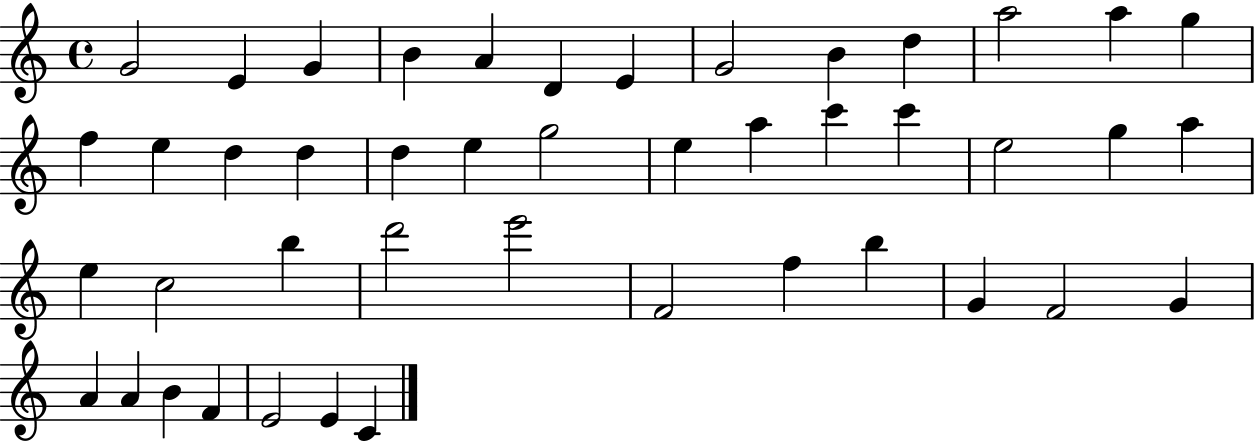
X:1
T:
M:C
L:1/8
K:C
G4 E2 G2 | B2 A2 D2 E2 | G4 B2 d2 | a4 a2 g2 |
f2 e2 d2 d2 | d2 e2 g4 | e2 a2 c'2 c'2 | e4 g2 a2 |
e2 c4 b2 | d'4 e'4 | F4 f2 b2 | G2 F4 G2 |
A2 A2 B2 F2 | E4 E2 C2 |]